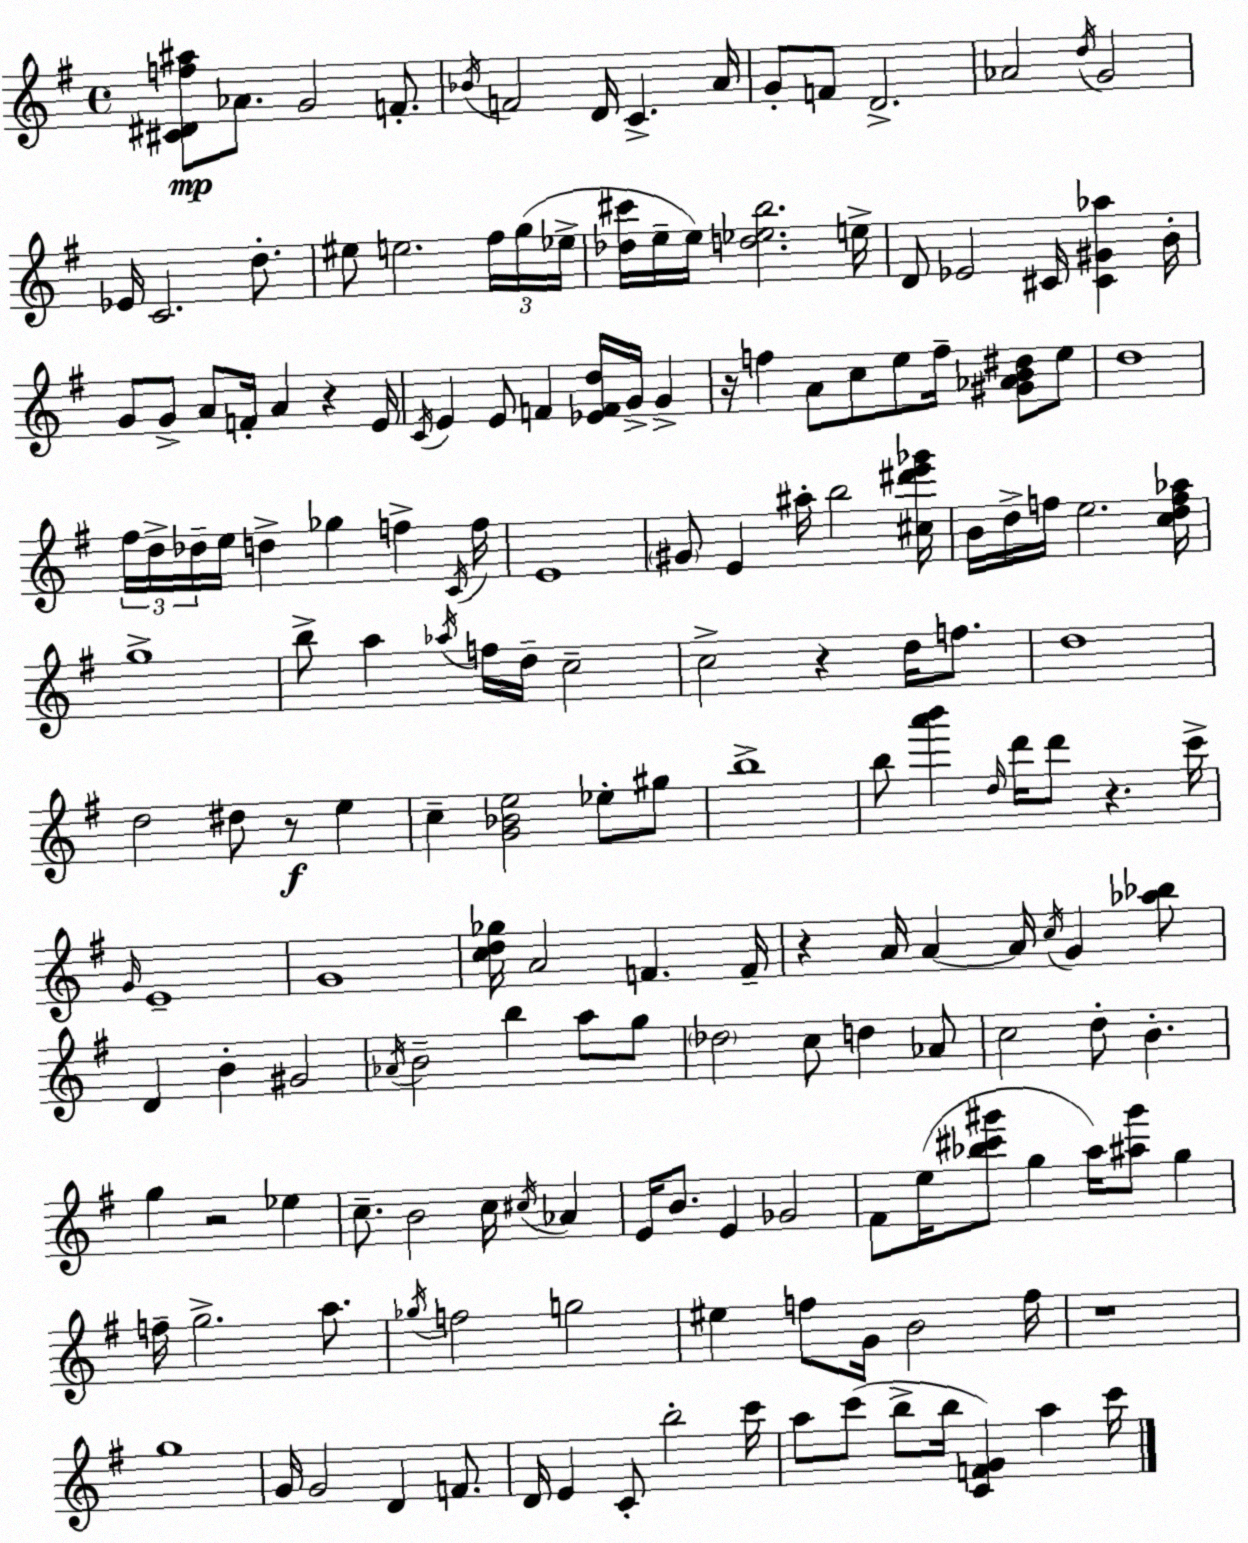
X:1
T:
M:C
L:1/8
K:G
!mp![^C^D=f^a] _A3/2 G4 .=F3/2 | {/_B/2} =F4 D/2 !accent!C3 A/2 | .G =F !accent!D6 | _A4 {/d/2} G4 |
_E/2 C6 .d3/2 | ^e =e6 (3f/2 (g/2 !accent!_e/2 | [_d^c']/2 !tenuto!e/2 e/2) [=d_eb]6 !accent!=e/2 | D _E4 ^C/2 [^C^G_a]2 .B/2 |
G !accent!G A .=F/2 A2 z2 E/2 | {/C/2} E2 E =F2 [_E=Fd]/2 !accent!G/2 !accent!G2 | z/2 =f2 A c e !tenuto!=f/2 [^G_AB^d] e | d8 |
(3f/2 !accent!d/2 !tenuto!_d/2 e/2 !accent!=d2 _g2 !accent!=f2 {/C/2} =f/2 | E8 | ^G E2 .^a/2 b4 [^c^d'e'_g']/2 | B/2 !accent!d/2 =f/2 e6 [cd=f_a]/2 |
!accent!g8 | !accent!b a2 {/_a/2} =f/2 !tenuto!d/2 !tenuto!c4 | !accent!c4 z2 d/2 =f3/2 | d8 |
d4 ^d !f!z e2 | !tenuto!c2 [G_Be]4 ._e ^g | !accent!b8 | b [a'b']2 {d/2} d'/2 d' z3 !accent!c'/2 |
{G/2} !tenuto!E8 | G8 | [cd_g]/2 A4 =F3 !tenuto!=F/2 | z2 A/2 A2- A/2 {/c/2} G2 [_a_b] |
D2 .B2 ^G4 | {/_A/2} !tenuto!B4 b2 =a g | _d4 c =d2 _A | c4 .d .B3 |
g2 z4 _e2 | !tenuto!c3/2 B4 c/2 {/^c/2} _A2 | E/2 B3/2 E2 _G4 | F (e/2 [_b^c'^g'] =g2 a/2) [^a^g'] =g2 |
!tenuto!=f/2 !accent!g6 a3/2 | {/_g/2} =f4 =g4 | ^e2 =f G/2 B4 =f/2 | z8 |
g8 | G/2 G4 D2 =F3/2 | D/2 E2 .C .b4 c'/2 | a (c' !accent!b b/2 [C=FG]2) a2 c'/2 |]